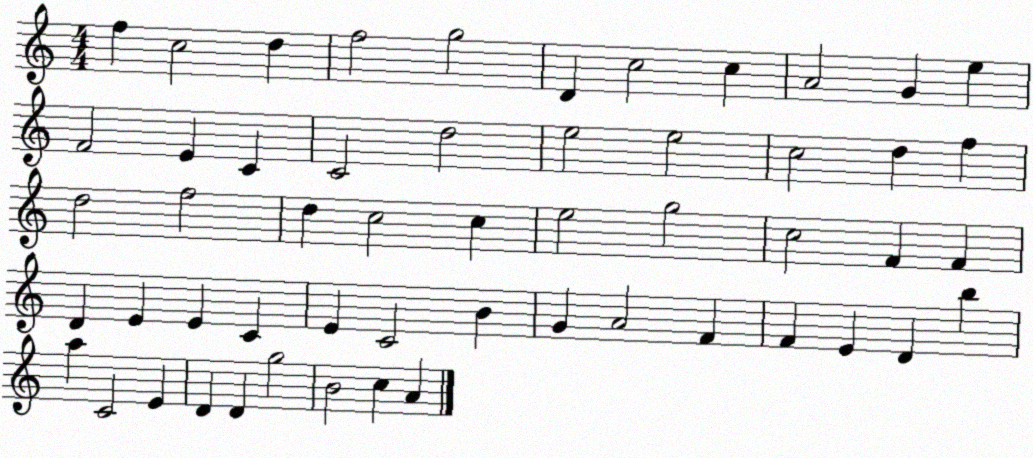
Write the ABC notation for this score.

X:1
T:
M:4/4
L:1/8
K:C
f2 c4 d2 | f4 g4 | D2 c4 c2 | A4 G2 e2 |
F4 E2 C2 | C4 d4 | e4 e4 | c4 d2 f2 |
d4 f4 | d2 c4 c2 | e4 g4 | c4 F2 F2 |
D2 E2 E2 C2 | E2 C4 B2 | G2 A4 F2 | F2 E2 D2 b2 |
a2 C4 E2 | D2 D2 g4 | B4 c2 A2 |]